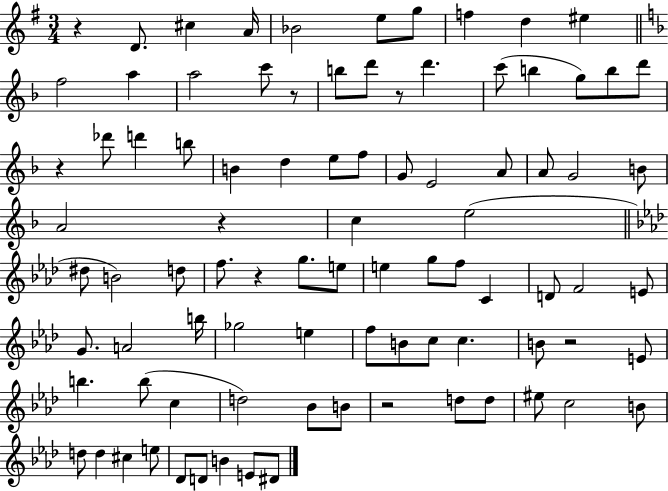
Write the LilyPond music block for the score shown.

{
  \clef treble
  \numericTimeSignature
  \time 3/4
  \key g \major
  r4 d'8. cis''4 a'16 | bes'2 e''8 g''8 | f''4 d''4 eis''4 | \bar "||" \break \key f \major f''2 a''4 | a''2 c'''8 r8 | b''8 d'''8 r8 d'''4. | c'''8( b''4 g''8) b''8 d'''8 | \break r4 des'''8 d'''4 b''8 | b'4 d''4 e''8 f''8 | g'8 e'2 a'8 | a'8 g'2 b'8 | \break a'2 r4 | c''4 e''2( | \bar "||" \break \key aes \major dis''8 b'2) d''8 | f''8. r4 g''8. e''8 | e''4 g''8 f''8 c'4 | d'8 f'2 e'8 | \break g'8. a'2 b''16 | ges''2 e''4 | f''8 b'8 c''8 c''4. | b'8 r2 e'8 | \break b''4. b''8( c''4 | d''2) bes'8 b'8 | r2 d''8 d''8 | eis''8 c''2 b'8 | \break d''8 d''4 cis''4 e''8 | des'8 d'8 b'4 e'8 dis'8 | \bar "|."
}